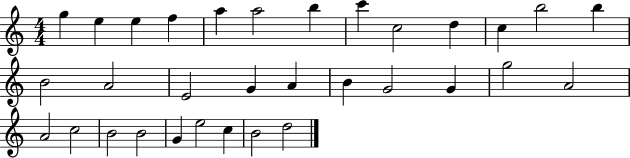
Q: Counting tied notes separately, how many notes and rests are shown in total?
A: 32